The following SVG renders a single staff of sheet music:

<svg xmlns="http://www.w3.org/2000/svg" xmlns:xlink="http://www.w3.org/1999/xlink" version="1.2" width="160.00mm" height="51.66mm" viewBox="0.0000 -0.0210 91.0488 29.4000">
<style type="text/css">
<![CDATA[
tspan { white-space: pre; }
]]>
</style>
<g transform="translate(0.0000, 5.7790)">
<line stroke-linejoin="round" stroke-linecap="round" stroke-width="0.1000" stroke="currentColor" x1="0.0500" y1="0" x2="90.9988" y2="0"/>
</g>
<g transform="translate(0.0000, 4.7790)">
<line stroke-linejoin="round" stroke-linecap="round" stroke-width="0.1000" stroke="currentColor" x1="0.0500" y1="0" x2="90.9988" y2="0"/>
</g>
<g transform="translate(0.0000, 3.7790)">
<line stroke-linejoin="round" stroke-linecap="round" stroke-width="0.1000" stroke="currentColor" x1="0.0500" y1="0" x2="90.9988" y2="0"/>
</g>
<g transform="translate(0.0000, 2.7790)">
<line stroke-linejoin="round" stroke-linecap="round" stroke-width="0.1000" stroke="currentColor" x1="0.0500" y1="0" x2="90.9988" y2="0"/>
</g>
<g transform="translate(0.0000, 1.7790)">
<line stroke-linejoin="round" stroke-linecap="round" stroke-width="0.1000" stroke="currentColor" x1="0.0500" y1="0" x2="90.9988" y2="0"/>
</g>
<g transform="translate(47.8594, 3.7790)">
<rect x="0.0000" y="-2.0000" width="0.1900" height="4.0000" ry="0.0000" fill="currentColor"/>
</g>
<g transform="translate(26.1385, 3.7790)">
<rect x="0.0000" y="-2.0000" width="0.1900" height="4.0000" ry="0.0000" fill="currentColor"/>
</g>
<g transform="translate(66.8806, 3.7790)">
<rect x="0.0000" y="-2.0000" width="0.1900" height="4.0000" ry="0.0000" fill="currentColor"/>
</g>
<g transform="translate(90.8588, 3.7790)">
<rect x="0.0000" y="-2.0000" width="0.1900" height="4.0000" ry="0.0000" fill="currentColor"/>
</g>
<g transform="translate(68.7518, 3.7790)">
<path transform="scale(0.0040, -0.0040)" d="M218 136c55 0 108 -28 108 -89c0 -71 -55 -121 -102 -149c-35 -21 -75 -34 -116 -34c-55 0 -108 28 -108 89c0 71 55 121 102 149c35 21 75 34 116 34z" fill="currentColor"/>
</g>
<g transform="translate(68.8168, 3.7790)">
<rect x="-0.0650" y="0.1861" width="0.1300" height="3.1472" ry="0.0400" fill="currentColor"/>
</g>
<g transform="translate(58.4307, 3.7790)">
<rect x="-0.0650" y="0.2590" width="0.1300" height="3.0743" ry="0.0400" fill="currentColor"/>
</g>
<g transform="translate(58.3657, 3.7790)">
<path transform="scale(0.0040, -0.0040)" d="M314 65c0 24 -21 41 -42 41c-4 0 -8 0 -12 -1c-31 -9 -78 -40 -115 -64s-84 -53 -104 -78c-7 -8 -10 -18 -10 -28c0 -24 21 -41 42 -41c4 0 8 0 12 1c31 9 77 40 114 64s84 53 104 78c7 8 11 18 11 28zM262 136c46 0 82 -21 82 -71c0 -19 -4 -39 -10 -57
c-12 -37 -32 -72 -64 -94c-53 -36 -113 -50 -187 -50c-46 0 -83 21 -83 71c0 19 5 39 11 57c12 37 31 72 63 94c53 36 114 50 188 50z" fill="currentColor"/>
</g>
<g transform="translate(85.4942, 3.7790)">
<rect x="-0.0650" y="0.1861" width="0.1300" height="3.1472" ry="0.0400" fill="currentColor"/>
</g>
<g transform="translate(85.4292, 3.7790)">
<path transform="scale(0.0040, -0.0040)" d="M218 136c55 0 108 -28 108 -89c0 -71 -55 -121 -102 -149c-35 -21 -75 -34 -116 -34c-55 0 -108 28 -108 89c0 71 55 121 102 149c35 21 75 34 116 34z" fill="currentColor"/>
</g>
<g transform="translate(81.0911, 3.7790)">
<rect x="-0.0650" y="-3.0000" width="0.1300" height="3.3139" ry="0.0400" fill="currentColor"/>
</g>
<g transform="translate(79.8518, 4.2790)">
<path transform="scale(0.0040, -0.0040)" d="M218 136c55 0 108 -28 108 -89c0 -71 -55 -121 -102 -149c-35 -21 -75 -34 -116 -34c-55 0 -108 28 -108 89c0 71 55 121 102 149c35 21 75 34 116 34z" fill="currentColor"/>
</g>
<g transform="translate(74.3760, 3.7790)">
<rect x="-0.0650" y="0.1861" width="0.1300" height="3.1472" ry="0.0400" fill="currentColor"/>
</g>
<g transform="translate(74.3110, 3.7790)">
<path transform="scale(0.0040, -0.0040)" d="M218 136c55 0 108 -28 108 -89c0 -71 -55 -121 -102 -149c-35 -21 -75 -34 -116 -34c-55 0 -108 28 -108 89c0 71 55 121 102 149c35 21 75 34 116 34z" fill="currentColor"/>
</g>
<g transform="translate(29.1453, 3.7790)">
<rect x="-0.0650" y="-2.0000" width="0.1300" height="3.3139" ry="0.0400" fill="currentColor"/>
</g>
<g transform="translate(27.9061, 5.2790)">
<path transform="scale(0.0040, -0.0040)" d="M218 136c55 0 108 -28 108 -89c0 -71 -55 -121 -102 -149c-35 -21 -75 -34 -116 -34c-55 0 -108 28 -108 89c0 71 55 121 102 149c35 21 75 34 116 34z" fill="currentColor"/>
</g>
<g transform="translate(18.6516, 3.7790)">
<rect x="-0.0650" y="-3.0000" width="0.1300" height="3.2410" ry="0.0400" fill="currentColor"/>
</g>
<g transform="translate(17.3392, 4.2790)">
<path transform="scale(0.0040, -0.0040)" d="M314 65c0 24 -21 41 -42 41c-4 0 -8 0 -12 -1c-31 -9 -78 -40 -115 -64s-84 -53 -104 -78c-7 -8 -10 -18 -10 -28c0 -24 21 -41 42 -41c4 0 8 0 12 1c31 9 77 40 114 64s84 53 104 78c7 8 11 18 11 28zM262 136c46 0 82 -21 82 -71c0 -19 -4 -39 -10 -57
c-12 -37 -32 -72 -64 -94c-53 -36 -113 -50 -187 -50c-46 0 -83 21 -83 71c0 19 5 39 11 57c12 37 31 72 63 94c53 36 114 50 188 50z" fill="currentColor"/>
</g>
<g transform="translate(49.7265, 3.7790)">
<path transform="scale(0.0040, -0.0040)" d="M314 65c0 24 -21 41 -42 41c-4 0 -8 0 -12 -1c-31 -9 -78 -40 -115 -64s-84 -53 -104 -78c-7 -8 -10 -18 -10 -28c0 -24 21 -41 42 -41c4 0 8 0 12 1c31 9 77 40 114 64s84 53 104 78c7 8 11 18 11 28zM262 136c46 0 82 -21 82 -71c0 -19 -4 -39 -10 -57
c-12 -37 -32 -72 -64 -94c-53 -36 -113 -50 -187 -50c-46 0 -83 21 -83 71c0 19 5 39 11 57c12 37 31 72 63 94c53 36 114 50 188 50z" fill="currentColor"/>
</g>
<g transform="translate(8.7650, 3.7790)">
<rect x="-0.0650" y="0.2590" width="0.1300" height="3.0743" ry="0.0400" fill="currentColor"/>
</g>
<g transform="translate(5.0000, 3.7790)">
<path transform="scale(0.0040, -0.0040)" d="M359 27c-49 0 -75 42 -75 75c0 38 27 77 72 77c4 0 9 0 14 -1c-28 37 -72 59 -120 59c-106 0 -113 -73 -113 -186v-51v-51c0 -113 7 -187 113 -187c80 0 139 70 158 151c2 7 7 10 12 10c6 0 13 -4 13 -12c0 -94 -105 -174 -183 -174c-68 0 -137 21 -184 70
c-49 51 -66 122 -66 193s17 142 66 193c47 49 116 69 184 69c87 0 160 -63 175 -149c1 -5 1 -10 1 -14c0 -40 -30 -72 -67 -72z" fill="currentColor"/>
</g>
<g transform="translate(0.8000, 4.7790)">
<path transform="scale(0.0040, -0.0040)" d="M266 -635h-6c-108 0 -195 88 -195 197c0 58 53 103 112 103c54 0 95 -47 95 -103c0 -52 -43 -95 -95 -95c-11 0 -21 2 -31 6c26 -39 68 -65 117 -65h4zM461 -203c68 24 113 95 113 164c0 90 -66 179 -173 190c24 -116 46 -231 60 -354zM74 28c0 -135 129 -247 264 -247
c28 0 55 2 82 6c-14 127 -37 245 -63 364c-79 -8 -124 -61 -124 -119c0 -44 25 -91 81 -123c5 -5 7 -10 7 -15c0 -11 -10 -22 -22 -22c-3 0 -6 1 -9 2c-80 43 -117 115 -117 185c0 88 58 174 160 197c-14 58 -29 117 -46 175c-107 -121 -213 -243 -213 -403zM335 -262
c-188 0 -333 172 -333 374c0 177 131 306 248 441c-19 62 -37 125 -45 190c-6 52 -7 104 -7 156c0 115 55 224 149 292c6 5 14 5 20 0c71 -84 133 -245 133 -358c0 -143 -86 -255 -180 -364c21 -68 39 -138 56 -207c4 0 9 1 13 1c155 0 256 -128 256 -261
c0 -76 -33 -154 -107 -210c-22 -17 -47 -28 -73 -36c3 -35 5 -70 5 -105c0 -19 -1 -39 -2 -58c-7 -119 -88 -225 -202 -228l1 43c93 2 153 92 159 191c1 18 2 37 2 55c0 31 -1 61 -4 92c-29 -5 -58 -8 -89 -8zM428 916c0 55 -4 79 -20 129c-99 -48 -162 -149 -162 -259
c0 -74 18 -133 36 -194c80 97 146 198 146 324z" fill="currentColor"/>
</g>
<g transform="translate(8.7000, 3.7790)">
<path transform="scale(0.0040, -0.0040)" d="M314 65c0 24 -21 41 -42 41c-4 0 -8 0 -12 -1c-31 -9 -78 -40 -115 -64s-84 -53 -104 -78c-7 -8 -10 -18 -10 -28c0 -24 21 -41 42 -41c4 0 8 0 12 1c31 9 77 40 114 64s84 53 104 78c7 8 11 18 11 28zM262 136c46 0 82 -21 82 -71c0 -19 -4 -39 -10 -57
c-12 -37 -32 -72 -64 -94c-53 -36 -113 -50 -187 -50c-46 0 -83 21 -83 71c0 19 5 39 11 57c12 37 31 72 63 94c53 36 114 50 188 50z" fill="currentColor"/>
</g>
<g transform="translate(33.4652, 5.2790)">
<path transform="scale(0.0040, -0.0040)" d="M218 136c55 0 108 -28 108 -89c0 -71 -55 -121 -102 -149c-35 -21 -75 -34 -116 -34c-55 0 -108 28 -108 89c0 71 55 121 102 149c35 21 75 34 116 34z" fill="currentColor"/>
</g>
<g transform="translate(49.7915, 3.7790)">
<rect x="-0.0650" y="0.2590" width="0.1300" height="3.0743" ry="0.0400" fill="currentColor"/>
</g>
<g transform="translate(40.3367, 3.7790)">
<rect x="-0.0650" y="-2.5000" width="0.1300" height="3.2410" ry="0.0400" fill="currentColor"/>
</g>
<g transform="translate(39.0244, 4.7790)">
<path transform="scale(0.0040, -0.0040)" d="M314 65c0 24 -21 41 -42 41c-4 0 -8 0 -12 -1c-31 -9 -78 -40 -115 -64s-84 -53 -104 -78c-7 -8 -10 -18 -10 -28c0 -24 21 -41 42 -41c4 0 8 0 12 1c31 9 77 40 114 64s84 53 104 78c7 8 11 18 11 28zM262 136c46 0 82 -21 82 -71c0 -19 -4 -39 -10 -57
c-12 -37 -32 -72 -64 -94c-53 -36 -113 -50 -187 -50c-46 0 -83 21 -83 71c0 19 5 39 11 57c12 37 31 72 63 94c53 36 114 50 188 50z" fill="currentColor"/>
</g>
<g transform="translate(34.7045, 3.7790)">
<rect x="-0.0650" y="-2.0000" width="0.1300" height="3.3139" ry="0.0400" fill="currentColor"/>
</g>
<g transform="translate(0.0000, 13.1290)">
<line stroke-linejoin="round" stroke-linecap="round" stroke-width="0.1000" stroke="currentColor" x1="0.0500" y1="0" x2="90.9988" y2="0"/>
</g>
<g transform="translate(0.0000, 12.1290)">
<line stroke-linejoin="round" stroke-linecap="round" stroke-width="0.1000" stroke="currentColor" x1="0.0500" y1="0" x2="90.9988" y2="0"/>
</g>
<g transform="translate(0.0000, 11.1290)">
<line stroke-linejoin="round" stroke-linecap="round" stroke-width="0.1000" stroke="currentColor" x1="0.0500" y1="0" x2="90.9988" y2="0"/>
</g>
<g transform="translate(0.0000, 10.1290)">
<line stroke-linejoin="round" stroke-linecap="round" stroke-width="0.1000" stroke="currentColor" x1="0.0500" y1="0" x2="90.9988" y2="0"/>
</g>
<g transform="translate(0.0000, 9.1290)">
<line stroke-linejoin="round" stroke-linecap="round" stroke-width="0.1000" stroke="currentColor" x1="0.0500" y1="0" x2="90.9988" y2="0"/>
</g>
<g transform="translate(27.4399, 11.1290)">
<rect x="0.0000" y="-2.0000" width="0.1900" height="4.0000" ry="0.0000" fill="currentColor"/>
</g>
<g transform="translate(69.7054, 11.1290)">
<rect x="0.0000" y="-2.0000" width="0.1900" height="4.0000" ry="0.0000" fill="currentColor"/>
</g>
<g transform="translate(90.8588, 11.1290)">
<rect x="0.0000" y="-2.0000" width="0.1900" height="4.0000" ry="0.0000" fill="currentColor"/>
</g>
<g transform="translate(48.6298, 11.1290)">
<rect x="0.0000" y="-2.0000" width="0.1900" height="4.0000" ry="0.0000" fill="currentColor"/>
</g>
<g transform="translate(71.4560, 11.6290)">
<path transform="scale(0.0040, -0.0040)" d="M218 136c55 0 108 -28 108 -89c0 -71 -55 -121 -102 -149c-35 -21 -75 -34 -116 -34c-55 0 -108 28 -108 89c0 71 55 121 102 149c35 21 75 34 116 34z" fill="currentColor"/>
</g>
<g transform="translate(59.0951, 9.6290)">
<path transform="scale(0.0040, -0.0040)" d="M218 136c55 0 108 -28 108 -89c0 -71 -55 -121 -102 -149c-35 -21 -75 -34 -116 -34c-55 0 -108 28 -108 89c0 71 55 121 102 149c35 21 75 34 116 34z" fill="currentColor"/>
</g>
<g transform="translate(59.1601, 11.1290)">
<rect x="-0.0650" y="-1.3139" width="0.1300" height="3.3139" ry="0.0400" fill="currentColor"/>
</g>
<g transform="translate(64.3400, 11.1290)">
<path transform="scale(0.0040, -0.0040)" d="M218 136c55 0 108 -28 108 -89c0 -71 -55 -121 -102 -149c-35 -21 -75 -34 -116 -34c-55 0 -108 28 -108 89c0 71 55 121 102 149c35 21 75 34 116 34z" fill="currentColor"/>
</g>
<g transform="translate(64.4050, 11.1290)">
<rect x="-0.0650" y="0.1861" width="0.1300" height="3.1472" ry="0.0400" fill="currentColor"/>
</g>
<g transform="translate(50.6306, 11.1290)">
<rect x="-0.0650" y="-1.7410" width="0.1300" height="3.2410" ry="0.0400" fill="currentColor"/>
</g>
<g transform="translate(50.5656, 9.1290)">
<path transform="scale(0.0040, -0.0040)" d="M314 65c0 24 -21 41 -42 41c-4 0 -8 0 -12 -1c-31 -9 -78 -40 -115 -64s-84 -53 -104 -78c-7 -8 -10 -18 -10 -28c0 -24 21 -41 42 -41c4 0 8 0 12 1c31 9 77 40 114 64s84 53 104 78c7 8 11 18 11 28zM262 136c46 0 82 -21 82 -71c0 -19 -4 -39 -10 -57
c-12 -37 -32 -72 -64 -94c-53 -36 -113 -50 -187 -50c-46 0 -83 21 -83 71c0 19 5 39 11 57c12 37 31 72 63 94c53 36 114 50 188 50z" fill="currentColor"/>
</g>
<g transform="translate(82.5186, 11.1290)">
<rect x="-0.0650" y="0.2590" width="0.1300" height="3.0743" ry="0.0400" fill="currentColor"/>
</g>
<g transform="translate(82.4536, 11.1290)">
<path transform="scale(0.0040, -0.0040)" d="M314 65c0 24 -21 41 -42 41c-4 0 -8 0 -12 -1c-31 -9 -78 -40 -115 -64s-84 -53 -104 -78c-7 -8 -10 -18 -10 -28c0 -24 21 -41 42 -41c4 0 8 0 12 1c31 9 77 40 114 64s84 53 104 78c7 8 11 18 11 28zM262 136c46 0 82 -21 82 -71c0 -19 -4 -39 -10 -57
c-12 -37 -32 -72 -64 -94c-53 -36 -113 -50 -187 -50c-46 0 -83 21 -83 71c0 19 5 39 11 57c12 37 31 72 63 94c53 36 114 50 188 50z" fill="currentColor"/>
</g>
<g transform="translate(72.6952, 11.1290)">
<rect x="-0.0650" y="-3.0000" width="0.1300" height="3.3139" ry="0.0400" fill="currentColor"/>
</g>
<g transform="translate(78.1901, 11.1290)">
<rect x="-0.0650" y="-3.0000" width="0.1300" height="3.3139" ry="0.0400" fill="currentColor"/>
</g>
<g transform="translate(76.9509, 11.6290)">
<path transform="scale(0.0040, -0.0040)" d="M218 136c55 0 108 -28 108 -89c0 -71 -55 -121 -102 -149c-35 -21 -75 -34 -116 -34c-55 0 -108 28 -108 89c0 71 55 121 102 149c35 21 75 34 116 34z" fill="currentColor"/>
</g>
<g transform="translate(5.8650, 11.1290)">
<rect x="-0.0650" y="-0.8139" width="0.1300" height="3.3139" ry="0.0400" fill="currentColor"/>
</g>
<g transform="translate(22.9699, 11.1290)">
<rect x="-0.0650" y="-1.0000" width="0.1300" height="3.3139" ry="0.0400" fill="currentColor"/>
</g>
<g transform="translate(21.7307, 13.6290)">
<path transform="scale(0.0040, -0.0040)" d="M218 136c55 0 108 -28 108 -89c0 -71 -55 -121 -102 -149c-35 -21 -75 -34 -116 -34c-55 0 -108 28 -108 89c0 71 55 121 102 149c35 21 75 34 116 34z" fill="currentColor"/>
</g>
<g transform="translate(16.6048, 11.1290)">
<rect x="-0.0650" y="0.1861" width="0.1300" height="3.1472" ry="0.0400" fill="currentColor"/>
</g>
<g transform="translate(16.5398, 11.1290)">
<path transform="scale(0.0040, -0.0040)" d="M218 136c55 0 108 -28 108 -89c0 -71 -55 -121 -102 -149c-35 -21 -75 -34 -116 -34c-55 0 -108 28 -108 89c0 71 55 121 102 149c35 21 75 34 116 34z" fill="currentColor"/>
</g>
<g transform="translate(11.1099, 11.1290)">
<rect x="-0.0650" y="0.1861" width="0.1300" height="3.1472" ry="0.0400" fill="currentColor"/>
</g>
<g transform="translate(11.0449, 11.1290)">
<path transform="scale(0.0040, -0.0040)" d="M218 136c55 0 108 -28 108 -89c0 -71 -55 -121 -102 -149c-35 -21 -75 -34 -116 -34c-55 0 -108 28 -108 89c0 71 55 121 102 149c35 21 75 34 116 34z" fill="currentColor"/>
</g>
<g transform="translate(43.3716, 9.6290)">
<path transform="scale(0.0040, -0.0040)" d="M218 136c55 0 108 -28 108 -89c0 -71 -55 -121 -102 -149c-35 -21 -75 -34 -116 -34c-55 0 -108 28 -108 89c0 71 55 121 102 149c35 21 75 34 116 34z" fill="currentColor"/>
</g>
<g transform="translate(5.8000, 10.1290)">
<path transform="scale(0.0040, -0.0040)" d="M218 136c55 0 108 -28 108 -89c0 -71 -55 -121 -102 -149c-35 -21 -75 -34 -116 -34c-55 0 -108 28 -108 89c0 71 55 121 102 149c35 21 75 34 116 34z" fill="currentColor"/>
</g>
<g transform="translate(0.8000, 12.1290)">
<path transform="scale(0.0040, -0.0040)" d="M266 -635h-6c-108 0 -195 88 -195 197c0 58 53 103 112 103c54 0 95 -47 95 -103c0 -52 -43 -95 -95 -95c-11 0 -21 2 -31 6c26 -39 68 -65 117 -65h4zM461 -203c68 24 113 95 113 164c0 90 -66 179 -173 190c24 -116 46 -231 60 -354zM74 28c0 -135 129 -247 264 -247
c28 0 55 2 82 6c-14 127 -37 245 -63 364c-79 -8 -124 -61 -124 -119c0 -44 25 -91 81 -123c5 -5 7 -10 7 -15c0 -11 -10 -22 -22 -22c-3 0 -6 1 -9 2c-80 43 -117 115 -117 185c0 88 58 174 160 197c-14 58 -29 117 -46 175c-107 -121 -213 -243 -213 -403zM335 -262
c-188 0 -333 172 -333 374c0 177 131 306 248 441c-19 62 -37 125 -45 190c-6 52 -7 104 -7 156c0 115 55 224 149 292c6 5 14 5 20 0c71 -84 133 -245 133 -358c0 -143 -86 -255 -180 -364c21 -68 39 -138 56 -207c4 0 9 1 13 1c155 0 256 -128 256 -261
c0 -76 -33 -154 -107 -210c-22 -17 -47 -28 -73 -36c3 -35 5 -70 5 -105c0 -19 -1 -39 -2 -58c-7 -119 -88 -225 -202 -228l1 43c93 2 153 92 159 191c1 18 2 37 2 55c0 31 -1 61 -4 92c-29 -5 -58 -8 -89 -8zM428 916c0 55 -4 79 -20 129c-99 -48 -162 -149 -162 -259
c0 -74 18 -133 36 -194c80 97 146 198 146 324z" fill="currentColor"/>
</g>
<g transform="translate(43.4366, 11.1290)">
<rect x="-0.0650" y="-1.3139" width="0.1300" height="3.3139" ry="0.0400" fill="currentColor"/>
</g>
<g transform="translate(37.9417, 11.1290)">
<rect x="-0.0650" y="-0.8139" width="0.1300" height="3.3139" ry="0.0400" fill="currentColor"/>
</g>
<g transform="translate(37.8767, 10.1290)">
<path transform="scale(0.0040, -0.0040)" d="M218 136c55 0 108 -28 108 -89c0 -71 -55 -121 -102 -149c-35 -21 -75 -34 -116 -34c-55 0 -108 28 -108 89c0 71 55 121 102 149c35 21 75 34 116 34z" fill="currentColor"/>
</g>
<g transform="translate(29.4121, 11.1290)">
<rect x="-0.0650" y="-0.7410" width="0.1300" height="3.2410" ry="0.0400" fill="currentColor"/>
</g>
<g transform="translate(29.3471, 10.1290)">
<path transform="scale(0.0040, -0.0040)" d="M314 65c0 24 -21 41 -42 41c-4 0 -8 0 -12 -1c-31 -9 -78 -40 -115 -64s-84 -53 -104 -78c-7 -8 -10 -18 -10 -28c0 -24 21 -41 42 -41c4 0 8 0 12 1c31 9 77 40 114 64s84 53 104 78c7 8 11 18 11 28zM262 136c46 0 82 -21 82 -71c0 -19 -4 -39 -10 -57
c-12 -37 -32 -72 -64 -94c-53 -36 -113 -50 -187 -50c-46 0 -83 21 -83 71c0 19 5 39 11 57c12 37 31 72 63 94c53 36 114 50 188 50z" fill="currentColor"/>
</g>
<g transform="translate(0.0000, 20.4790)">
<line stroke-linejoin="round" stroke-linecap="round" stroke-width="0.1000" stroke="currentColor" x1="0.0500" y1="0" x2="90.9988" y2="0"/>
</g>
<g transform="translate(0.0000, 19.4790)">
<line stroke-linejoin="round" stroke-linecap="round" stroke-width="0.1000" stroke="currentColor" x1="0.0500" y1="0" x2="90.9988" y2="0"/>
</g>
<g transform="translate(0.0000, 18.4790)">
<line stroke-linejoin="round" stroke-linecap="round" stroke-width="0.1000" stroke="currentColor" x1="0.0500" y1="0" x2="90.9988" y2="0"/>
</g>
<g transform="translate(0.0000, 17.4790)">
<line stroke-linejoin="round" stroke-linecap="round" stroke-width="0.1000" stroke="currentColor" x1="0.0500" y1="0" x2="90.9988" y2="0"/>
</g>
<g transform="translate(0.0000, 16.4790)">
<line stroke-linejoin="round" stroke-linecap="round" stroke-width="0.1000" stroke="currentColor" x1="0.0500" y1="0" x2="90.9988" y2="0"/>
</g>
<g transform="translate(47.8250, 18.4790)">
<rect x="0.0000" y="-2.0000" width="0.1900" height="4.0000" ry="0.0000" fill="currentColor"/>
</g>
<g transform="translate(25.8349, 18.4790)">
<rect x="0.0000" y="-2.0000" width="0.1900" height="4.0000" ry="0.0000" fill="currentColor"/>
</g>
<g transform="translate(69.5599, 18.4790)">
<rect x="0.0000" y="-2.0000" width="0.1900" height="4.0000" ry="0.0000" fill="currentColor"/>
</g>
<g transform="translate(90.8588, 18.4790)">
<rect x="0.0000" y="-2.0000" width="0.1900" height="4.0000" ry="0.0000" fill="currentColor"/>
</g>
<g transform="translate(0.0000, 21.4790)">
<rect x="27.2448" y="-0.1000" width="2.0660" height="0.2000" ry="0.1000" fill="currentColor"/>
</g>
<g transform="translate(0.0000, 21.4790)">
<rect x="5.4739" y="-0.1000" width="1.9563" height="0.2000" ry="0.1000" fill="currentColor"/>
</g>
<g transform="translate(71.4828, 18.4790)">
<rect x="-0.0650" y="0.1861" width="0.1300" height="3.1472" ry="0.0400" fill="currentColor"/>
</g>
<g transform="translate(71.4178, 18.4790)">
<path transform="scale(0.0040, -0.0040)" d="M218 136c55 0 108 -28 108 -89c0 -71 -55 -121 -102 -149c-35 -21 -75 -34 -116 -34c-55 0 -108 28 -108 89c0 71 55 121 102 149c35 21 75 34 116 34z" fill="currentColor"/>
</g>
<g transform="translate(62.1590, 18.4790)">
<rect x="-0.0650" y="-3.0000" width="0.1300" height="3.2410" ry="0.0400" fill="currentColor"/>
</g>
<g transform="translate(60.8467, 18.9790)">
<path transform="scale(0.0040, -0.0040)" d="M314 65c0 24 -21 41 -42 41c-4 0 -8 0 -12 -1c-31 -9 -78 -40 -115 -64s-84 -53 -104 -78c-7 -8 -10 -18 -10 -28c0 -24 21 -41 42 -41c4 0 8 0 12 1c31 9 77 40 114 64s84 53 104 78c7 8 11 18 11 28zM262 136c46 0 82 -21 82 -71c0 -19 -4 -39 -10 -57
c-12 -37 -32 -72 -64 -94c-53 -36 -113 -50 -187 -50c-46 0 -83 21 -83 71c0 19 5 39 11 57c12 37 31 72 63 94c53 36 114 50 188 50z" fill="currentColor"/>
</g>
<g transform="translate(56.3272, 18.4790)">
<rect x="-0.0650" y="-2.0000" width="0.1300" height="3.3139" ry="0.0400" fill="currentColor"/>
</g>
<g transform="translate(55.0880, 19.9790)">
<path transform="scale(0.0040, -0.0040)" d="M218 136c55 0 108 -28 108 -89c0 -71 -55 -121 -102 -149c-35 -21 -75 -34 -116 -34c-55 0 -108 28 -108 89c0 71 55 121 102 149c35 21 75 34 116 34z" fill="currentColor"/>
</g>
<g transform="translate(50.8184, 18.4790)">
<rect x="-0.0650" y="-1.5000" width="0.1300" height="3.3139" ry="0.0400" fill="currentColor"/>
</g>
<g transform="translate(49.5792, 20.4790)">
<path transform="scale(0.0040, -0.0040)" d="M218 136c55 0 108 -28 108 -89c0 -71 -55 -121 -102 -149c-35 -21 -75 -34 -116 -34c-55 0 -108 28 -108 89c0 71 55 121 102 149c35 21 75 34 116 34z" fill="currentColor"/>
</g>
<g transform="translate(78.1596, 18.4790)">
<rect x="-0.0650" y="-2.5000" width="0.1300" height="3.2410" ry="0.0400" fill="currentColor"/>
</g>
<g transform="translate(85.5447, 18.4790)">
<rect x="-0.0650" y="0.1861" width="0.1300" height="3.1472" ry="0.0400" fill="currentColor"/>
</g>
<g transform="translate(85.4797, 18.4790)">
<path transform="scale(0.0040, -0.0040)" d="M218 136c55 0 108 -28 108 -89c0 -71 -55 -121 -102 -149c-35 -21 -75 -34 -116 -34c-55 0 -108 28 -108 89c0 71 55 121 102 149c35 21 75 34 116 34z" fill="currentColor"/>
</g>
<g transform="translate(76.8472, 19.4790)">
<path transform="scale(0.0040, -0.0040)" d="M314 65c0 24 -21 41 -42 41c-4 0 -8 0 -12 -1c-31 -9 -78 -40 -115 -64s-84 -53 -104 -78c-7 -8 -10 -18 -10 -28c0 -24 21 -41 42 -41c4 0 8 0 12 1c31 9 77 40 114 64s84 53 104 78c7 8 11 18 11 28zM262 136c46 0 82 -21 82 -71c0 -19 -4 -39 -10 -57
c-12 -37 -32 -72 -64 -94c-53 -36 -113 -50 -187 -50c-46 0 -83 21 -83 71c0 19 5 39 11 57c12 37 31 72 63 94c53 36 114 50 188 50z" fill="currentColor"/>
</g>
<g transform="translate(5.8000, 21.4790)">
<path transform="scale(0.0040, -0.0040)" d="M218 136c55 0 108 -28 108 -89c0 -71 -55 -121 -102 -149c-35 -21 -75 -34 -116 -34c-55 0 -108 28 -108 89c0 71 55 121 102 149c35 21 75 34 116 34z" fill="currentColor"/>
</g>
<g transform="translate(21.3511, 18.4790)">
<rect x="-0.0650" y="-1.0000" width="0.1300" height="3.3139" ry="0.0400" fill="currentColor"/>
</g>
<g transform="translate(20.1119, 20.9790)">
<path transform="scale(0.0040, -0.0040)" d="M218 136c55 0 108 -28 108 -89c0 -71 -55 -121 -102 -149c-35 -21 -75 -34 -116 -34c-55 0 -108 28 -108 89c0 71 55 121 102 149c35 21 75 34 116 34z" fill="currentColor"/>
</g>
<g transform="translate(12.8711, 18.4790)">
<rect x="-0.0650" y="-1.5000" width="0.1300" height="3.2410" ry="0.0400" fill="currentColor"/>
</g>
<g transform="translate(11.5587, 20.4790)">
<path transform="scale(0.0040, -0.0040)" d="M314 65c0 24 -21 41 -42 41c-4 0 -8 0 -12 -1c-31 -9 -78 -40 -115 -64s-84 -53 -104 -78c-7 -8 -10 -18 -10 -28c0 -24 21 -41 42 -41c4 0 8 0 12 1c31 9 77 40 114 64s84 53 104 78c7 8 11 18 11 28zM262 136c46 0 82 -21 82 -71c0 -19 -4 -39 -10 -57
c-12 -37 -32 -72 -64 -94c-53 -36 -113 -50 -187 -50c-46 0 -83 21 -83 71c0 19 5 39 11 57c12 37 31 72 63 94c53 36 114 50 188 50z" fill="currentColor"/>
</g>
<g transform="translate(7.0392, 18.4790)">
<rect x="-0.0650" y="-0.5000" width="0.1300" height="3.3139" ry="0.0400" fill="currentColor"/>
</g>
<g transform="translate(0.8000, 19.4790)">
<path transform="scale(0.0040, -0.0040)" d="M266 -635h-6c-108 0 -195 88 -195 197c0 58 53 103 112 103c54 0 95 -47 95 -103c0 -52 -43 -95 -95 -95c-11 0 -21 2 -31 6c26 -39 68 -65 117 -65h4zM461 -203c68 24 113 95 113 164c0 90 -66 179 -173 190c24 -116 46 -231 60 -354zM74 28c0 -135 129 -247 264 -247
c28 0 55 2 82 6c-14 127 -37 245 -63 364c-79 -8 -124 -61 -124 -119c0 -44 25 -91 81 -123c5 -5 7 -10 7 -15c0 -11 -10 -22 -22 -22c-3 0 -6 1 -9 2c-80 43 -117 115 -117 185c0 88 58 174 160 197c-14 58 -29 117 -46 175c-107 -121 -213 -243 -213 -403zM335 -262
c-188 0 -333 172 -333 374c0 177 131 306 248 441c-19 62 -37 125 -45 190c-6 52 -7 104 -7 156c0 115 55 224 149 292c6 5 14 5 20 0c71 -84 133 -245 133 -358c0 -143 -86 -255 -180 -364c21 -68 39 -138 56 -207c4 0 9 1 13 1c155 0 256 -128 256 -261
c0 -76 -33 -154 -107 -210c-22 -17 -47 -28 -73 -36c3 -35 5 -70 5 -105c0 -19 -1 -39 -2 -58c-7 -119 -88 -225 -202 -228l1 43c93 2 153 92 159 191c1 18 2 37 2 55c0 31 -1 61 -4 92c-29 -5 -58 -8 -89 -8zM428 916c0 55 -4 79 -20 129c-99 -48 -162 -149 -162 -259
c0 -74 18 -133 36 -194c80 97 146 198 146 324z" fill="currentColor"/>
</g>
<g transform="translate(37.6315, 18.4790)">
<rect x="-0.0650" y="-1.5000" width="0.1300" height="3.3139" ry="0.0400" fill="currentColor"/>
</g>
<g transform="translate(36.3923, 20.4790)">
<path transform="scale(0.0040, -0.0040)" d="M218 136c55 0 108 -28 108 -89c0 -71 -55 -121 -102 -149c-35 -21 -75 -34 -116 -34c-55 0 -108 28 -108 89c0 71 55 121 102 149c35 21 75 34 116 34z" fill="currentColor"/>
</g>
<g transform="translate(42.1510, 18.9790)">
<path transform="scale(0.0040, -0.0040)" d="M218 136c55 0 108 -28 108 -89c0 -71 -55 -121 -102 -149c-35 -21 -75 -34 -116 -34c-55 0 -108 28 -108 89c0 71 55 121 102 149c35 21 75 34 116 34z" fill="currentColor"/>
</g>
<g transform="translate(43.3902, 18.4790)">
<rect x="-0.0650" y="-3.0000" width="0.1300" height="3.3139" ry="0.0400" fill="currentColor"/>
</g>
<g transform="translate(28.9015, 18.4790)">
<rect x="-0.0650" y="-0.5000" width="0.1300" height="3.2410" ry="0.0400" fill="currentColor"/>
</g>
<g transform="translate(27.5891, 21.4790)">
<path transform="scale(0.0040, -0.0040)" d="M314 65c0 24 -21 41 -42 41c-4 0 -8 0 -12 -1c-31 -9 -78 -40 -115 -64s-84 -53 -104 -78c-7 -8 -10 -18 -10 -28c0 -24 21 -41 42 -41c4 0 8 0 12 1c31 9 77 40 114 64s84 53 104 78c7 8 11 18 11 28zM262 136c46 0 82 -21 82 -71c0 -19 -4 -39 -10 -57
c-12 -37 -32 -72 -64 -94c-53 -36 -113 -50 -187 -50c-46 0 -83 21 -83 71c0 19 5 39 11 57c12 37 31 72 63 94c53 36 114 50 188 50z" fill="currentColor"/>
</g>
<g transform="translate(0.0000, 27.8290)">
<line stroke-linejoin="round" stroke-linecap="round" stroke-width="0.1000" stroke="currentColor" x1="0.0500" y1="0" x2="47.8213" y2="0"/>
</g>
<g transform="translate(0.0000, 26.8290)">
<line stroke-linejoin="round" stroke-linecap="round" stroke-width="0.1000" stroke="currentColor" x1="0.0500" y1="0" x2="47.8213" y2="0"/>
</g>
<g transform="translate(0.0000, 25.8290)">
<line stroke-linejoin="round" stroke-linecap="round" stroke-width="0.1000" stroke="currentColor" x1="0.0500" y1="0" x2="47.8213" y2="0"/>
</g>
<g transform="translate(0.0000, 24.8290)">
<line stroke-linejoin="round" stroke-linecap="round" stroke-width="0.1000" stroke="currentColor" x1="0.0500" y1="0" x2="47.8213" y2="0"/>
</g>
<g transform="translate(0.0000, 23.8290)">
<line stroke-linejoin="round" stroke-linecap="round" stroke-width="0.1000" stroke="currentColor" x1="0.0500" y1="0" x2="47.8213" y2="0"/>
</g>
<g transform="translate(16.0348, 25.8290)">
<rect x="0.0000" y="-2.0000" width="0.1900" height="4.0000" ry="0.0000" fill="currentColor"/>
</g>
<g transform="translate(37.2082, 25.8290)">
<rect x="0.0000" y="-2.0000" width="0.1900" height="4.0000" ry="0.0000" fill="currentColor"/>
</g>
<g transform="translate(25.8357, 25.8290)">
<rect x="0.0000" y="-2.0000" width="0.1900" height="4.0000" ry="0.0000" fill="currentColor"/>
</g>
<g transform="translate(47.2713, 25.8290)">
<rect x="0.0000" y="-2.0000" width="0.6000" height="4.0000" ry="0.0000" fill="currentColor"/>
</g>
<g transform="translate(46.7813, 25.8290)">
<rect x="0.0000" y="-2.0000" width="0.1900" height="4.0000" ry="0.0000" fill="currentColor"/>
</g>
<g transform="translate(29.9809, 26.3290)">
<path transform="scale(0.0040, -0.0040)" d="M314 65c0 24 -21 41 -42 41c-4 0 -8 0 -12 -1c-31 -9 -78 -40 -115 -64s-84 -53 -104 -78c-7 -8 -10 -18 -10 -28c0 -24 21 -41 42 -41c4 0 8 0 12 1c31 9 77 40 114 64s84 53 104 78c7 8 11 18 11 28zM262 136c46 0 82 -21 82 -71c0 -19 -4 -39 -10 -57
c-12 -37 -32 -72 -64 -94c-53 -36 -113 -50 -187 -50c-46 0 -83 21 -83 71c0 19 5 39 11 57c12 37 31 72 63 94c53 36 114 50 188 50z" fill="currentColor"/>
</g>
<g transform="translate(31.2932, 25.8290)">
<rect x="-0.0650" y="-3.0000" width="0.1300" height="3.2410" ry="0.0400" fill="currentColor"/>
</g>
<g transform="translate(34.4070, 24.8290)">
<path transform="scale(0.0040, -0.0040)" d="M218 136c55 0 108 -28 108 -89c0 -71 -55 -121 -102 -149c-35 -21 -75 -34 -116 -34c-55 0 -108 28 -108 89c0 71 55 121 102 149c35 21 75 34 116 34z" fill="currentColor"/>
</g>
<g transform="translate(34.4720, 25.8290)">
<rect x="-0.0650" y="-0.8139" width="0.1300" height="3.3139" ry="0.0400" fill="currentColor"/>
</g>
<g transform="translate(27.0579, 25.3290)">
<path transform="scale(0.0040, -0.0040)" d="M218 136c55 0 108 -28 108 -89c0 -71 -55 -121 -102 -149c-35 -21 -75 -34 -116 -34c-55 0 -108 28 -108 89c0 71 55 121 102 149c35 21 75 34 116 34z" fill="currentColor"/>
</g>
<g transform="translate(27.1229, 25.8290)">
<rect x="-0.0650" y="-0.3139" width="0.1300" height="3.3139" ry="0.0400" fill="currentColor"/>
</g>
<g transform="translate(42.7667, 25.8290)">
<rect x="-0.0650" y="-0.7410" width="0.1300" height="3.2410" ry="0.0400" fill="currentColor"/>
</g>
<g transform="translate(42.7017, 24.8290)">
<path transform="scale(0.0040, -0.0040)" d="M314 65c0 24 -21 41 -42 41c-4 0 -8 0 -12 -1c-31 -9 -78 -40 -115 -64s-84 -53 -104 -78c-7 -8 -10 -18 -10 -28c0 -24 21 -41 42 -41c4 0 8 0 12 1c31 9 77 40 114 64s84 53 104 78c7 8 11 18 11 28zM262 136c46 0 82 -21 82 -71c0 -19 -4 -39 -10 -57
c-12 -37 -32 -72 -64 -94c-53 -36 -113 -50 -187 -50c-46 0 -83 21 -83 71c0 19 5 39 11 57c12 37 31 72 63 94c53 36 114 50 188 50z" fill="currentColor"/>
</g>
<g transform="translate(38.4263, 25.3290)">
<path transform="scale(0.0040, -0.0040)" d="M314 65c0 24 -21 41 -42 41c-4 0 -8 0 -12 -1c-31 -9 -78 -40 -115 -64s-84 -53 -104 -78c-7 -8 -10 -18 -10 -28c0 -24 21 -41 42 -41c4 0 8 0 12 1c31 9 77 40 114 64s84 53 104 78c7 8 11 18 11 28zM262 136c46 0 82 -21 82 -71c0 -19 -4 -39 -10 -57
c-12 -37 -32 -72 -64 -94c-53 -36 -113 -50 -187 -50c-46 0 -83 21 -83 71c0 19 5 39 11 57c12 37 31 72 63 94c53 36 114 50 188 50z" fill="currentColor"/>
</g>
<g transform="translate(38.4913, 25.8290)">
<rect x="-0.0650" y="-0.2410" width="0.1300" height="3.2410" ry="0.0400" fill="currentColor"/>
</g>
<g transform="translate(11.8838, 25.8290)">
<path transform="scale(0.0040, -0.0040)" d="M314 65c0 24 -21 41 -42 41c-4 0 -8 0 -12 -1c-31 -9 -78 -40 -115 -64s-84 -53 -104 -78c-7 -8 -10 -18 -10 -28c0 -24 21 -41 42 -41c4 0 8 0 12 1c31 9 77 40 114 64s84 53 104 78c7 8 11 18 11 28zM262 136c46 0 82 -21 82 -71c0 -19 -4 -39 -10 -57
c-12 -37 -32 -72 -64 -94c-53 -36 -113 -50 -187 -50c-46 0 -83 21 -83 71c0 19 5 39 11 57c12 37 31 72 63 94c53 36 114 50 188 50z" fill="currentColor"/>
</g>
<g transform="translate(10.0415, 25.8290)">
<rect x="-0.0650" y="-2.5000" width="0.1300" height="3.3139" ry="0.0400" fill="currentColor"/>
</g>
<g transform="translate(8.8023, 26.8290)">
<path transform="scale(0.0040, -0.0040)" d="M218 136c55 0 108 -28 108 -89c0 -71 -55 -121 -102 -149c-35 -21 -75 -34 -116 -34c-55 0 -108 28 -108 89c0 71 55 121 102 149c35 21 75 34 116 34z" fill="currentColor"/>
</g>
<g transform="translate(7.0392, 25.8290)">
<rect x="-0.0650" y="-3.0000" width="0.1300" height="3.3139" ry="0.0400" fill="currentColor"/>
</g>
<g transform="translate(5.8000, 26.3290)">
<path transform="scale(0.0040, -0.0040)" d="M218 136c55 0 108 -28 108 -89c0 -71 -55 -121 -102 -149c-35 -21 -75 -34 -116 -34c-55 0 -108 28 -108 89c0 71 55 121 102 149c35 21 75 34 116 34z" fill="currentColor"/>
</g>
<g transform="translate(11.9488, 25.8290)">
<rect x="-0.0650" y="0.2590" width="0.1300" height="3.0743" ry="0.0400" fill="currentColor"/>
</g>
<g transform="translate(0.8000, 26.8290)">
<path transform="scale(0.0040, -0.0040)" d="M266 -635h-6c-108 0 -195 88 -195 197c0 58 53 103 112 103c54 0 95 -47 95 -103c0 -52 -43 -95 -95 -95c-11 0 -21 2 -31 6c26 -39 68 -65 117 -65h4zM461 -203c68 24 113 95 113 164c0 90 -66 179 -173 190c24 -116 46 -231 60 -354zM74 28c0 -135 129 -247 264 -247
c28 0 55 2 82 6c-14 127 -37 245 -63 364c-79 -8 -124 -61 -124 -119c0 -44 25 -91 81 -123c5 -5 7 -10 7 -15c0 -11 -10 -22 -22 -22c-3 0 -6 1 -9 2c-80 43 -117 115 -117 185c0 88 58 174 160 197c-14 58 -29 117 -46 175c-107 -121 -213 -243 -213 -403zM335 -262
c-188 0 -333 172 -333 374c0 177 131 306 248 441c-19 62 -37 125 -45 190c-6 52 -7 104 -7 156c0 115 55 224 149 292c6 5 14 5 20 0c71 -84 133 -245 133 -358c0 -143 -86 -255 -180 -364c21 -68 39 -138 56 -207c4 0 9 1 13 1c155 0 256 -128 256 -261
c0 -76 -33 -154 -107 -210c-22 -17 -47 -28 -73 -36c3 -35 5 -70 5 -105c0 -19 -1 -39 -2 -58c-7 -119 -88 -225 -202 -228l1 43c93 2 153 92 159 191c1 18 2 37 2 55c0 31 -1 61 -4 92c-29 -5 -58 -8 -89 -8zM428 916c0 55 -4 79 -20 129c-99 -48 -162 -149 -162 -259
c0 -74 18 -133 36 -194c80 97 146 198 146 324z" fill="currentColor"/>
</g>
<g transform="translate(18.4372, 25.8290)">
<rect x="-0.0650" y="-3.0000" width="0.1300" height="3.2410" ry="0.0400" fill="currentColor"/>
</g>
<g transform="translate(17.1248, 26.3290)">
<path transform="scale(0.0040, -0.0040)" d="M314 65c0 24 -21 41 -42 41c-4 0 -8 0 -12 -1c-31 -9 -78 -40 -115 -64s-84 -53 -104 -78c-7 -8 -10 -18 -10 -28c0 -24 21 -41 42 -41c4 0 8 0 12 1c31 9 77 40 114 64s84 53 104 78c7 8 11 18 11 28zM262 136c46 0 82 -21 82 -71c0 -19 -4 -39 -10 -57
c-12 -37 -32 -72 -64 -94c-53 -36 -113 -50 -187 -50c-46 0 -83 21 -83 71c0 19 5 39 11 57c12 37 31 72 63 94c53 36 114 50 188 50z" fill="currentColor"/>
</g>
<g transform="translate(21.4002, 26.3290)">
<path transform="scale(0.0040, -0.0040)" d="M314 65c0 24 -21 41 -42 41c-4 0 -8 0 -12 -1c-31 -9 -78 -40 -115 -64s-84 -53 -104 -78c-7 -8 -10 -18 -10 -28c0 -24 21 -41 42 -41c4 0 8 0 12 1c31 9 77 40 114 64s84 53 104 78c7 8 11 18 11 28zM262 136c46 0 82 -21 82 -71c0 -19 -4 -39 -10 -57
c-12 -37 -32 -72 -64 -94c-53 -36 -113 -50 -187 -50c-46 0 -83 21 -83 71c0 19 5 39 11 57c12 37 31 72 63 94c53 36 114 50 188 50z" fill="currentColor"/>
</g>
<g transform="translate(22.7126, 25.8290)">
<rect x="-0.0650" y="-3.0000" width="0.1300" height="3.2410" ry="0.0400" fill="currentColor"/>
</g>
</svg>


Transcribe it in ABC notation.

X:1
T:
M:C
L:1/8
K:C
B4 A4 | F2 F2 G4 | B4 B4 | B2 B2 A2 B2 |
d2 B2 B2 D2 | d4 d2 e2 | f4 e2 B2 | A2 A2 B4 |
C2 E4 D2 | C4 E2 A2 | E2 F2 A4 | B2 G4 B2 |
A2 G2 B4 | A4 A4 | c2 A4 d2 | c4 d4 |]